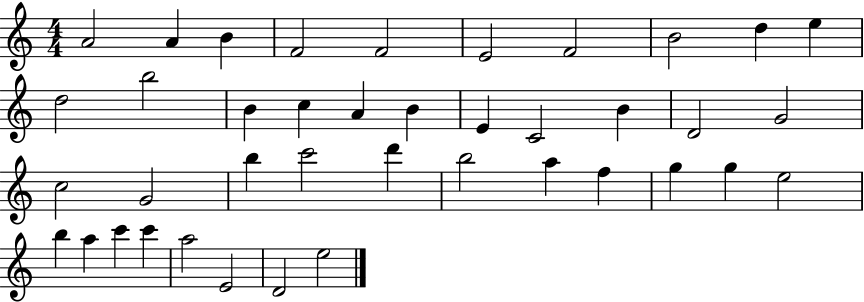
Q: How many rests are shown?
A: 0